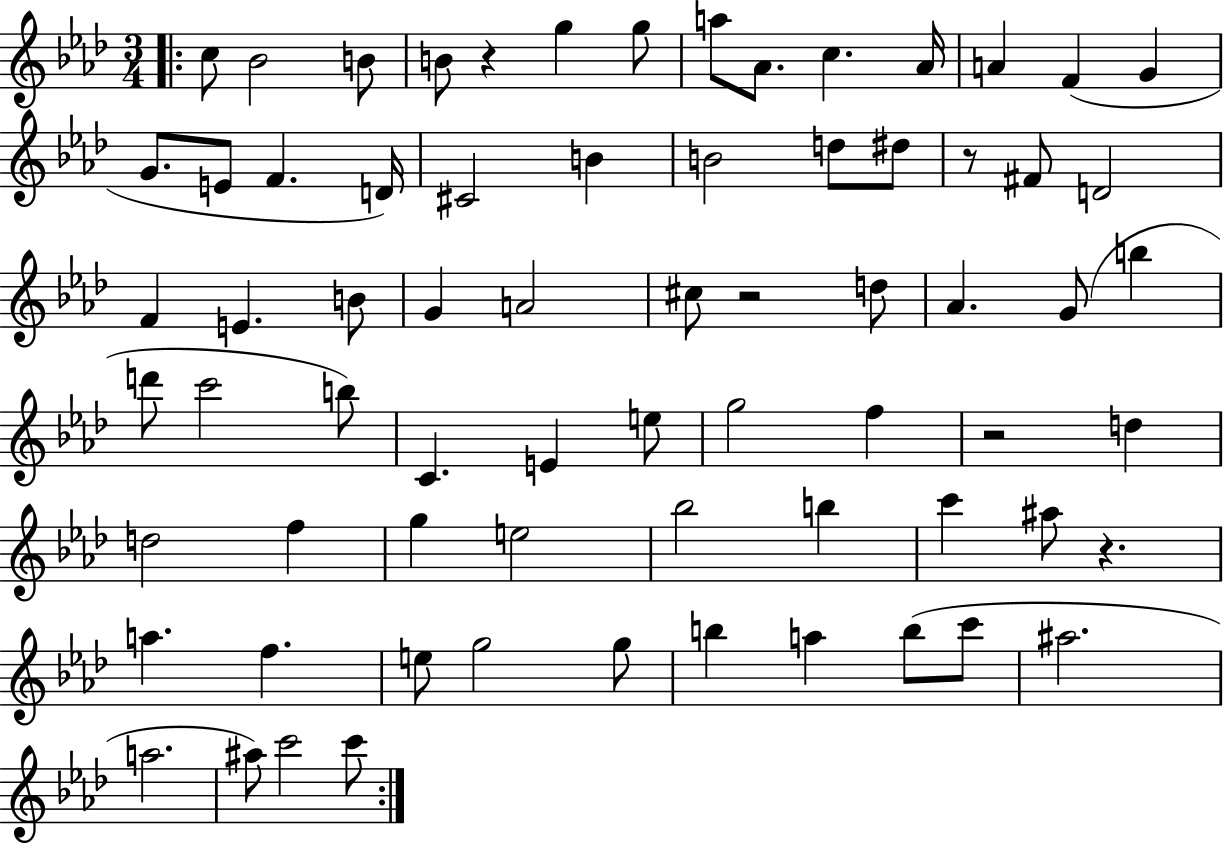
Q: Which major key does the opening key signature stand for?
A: Ab major